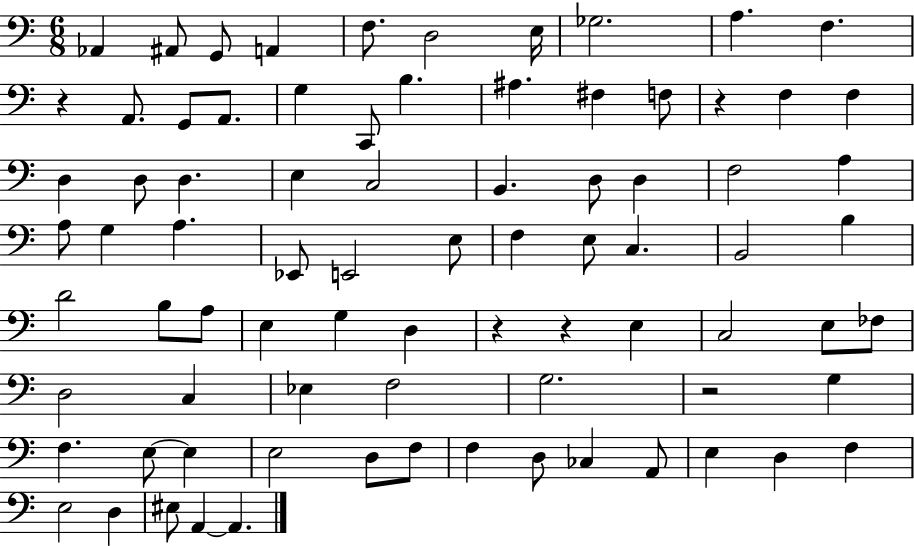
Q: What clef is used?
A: bass